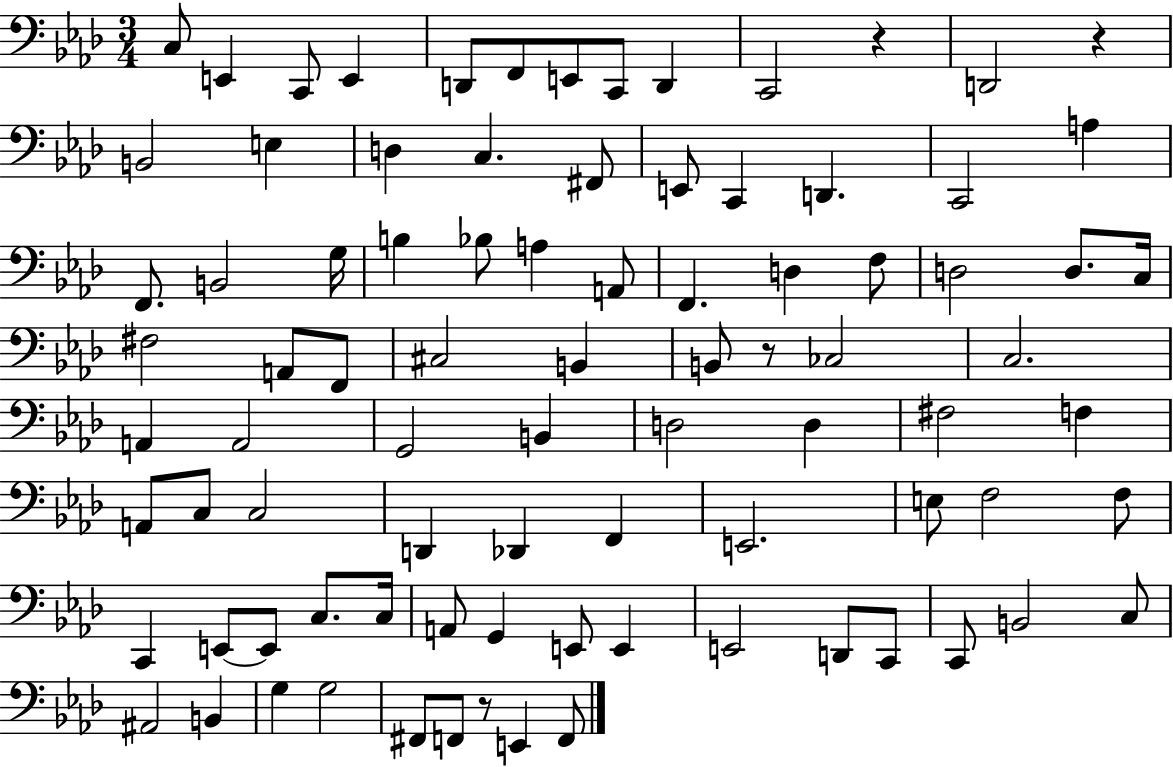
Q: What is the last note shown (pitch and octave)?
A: F2